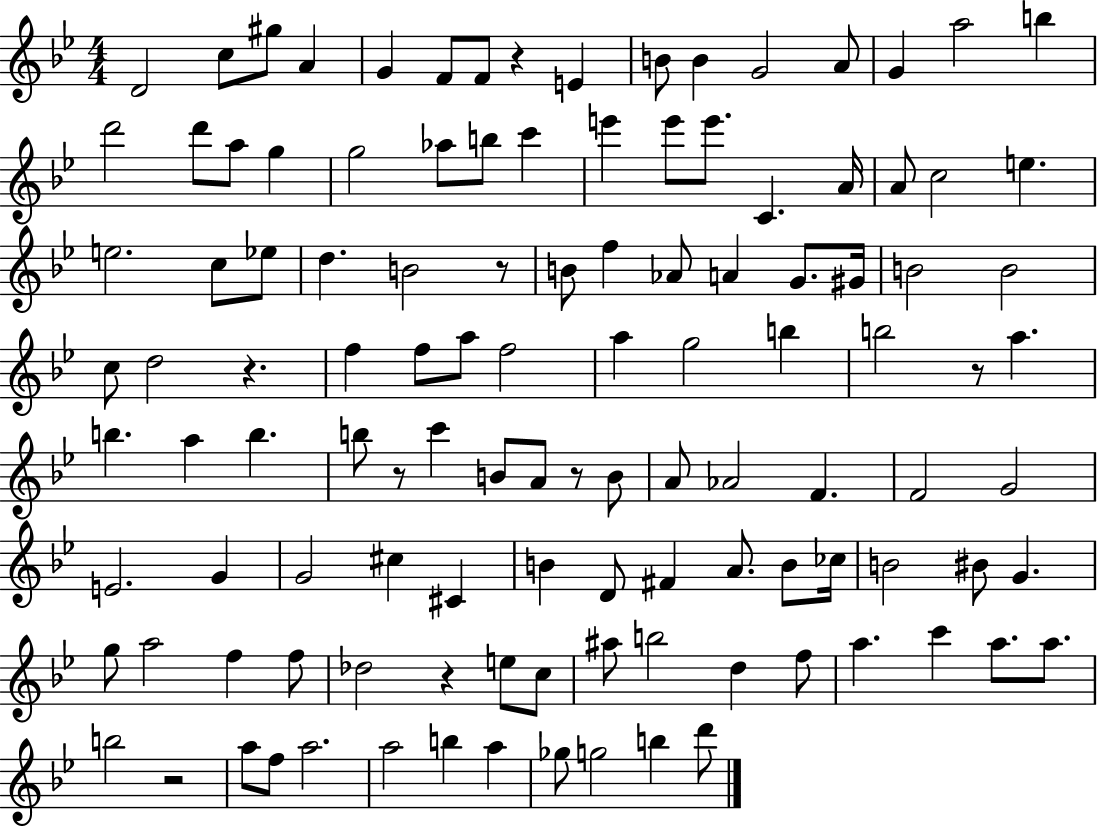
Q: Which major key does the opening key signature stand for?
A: Bb major